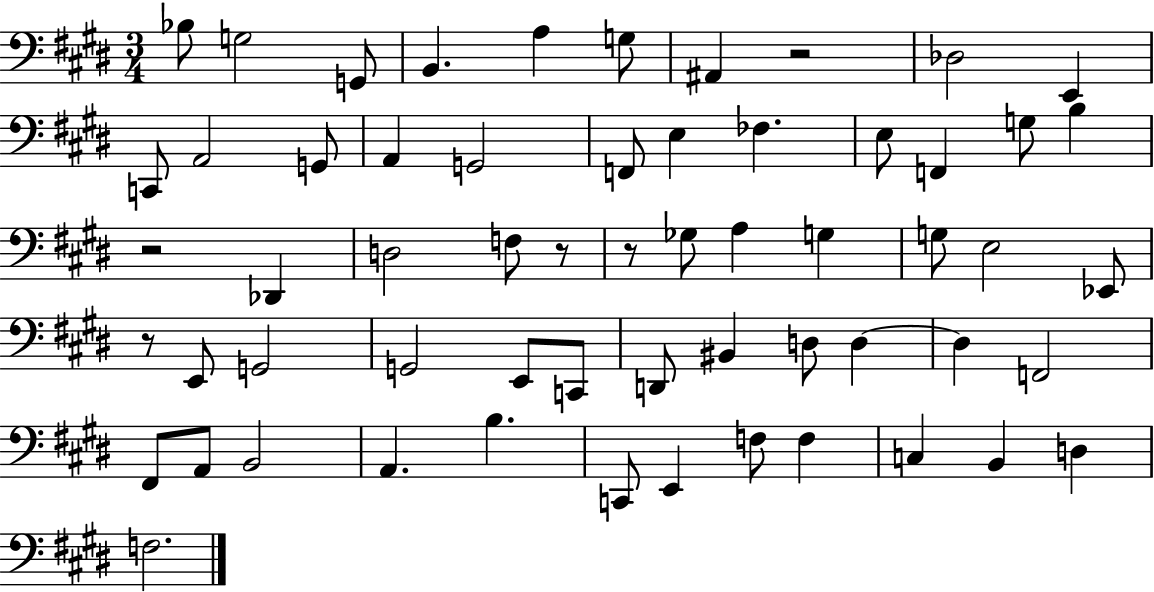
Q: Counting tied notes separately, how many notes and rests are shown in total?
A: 59